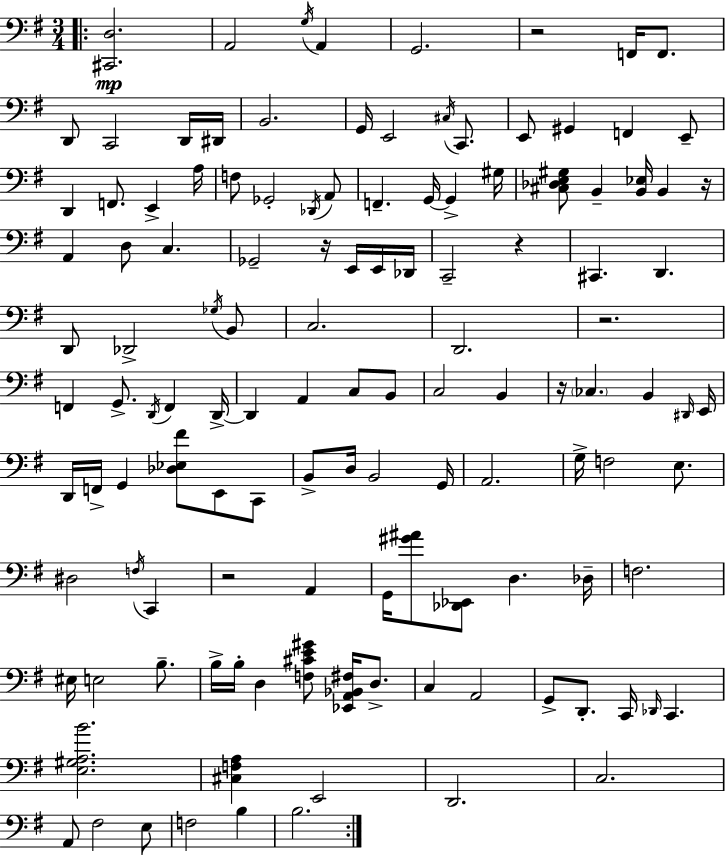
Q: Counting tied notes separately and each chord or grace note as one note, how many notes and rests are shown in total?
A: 125